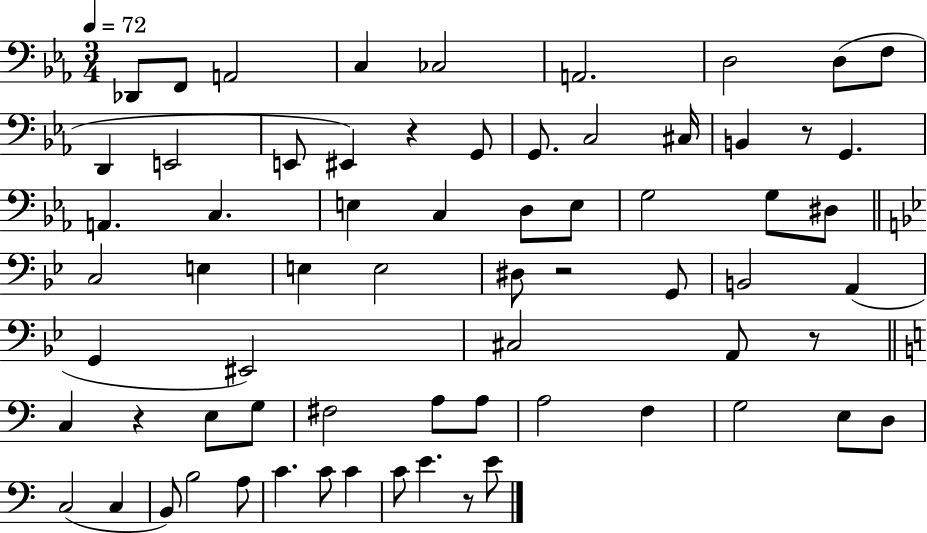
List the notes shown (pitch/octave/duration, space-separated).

Db2/e F2/e A2/h C3/q Cb3/h A2/h. D3/h D3/e F3/e D2/q E2/h E2/e E#2/q R/q G2/e G2/e. C3/h C#3/s B2/q R/e G2/q. A2/q. C3/q. E3/q C3/q D3/e E3/e G3/h G3/e D#3/e C3/h E3/q E3/q E3/h D#3/e R/h G2/e B2/h A2/q G2/q E#2/h C#3/h A2/e R/e C3/q R/q E3/e G3/e F#3/h A3/e A3/e A3/h F3/q G3/h E3/e D3/e C3/h C3/q B2/e B3/h A3/e C4/q. C4/e C4/q C4/e E4/q. R/e E4/e